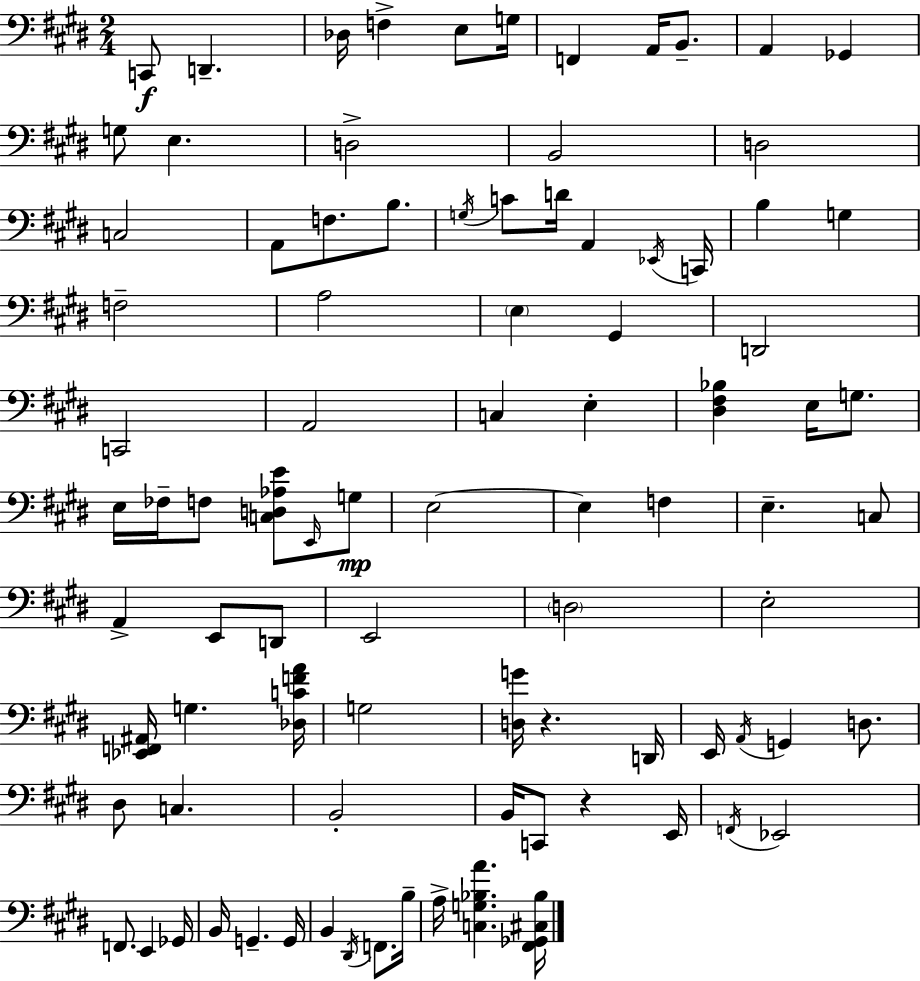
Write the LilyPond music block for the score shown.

{
  \clef bass
  \numericTimeSignature
  \time 2/4
  \key e \major
  c,8\f d,4.-- | des16 f4-> e8 g16 | f,4 a,16 b,8.-- | a,4 ges,4 | \break g8 e4. | d2-> | b,2 | d2 | \break c2 | a,8 f8. b8. | \acciaccatura { g16 } c'8 d'16 a,4 \acciaccatura { ees,16 } c,16 | b4 g4 | \break f2-- | a2 | \parenthesize e4 gis,4 | d,2 | \break c,2 | a,2 | c4 e4-. | <dis fis bes>4 e16 g8. | \break e16 fes16-- f8 <c d aes e'>8 \grace { e,16 } g8\mp | e2~ | e4 f4 | e4.-- c8 | \break a,4-> e,8 d,8 | e,2 | \parenthesize d2 | e2-. | \break <ees, f, ais,>16 g4. <des c' f' a'>16 | g2 | <d g'>16 r4. d,16 | e,16 \acciaccatura { a,16 } g,4 d8. | \break dis8 c4. | b,2-. | b,16 c,8 r4 e,16 | \acciaccatura { f,16 } ees,2 | \break f,8. e,4 ges,16 | b,16 g,4.-- g,16 | b,4 \acciaccatura { dis,16 } f,8. b16-- | a16-> <c g bes a'>4. <fis, ges, cis bes>16 | \break \bar "|."
}